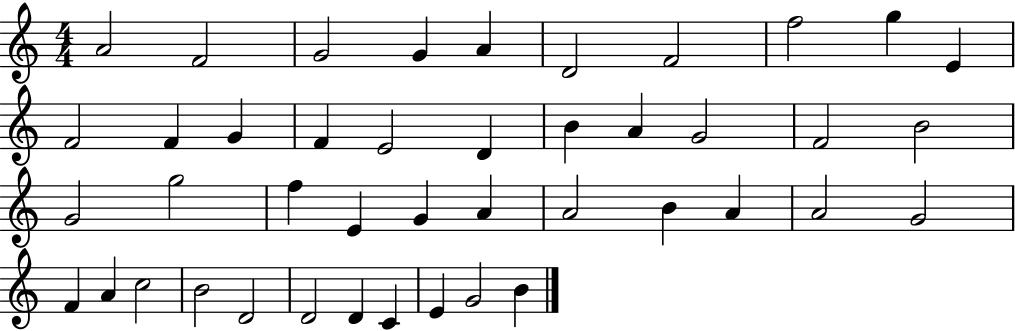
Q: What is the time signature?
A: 4/4